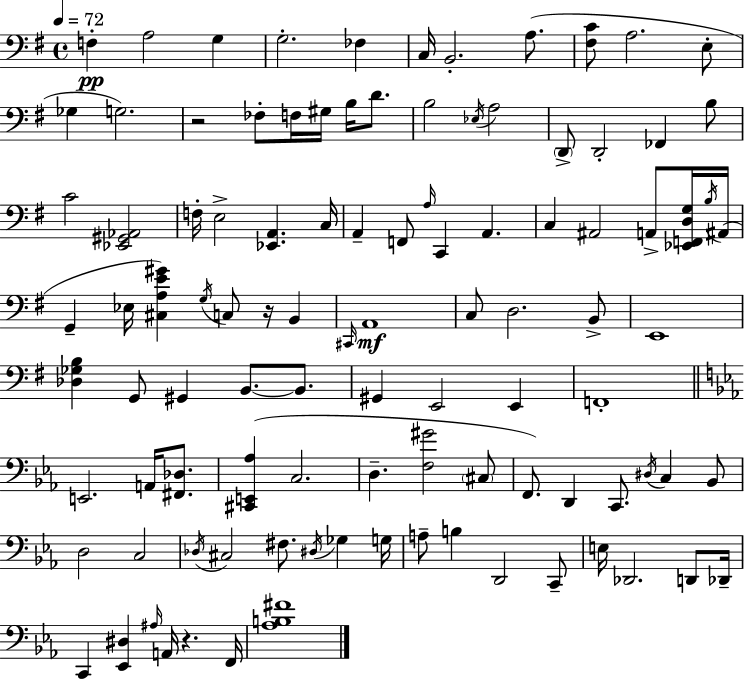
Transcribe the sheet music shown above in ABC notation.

X:1
T:
M:C
L:1/8
Q:1/4=72
K:Em clef=bass
!pp!.=F,2 A,4 G,2 | .G,6 _F,2 | C,/2 .B,,6 (A,3/2 | [F,C] A,6 .E, |
_G,2 =G,6) | z4 ._F, =F,/2 ^G,/2 B,/2 D3/2 | B,4 {/_E,/2} A,4 | !accent!D,, .D,,4 _F,,2 B, |
C4 [_E,,^G,,_A,,]4 | .=F,/2 !accent!E,4 [_E,,A,,]3 C,/2 | !tenuto!A,,2 =F,, {A,/2} C,,2 A,,3 | C,2 ^A,,4 !accent!=A,, [_E,,=F,,D,G,]/2 {/B,/2} (^A,,/2 |
!tenuto!G,,2 _E,/2 [^C,A,=E^G]2) {/=G,/2} =C, z/2 B,,2 | {^C,,/2} !mf!A,,8 | C, D,6 !accent!B,, | E,,8 |
[_D,_G,B,]2 =G,, ^G,,2 B,,3/2- B,,3/2 | ^G,,2 E,,4 E,,2 | .=F,,8 ||
K:Cm clef=bass
=E,,6 =A,,/2 [^F,,_D,]3/2 | ([^C,,=E,,A,]2 =C,6 | !tenuto!D,3 [F,^G]4 ^C, | F,,3/2) D,,2 C,,3/2 {/^D,/2} C,2 B,, |
D,4 C,4 | {/_D,/2} ^C,4 ^F,3/2 {/^D,/2} _G,2 =G,/2 | !tenuto!=A, =B,2 D,,4 !tenuto!C,, | =E,/2 _D,,6 =D,, !tenuto!_D,,/2 |
C,,2 [E,,^D,]2 {^A,/2} =A,,/2 z3 F,,/2 | [A,=B,^F]8 |]